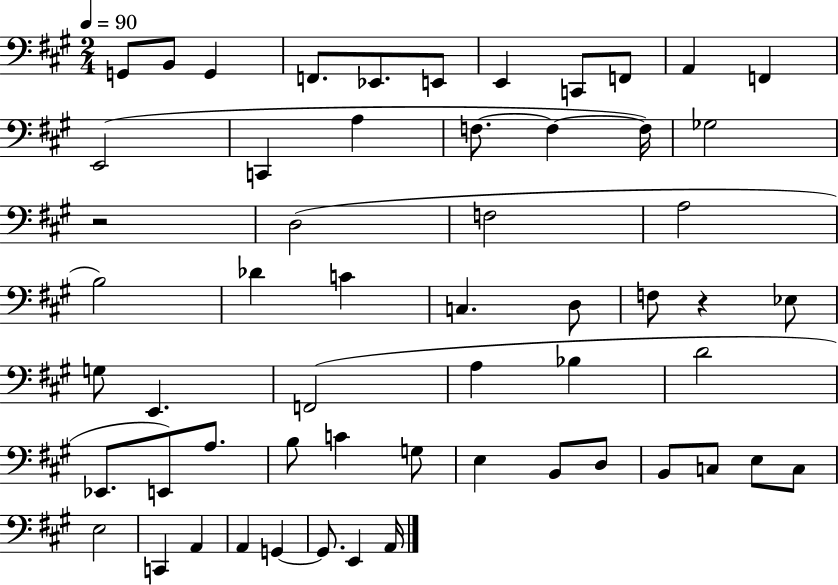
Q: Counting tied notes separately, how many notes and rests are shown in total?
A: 57